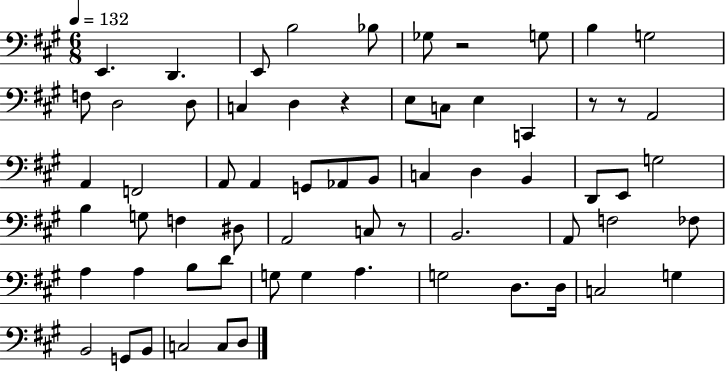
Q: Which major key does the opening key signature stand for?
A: A major